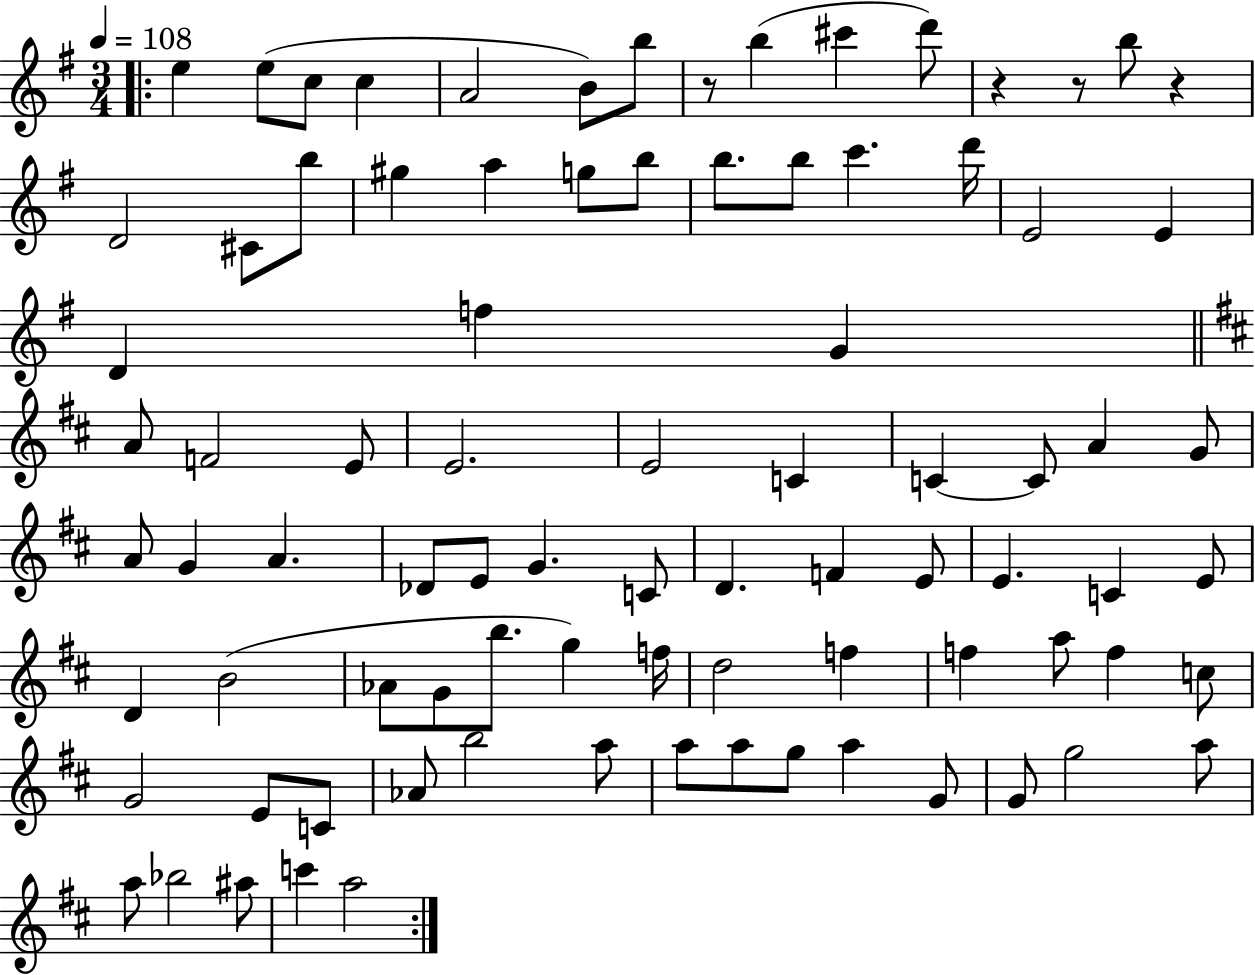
X:1
T:
M:3/4
L:1/8
Q:1/4=108
K:G
|: e2 (e c c2 | A4 B) b | z (b2 ^c'2 d') | z2 z b z2 |
D4 ^C b | ^g2 a2 =g b | b3/2 b c'3 d'/2 | E4 E2 |
D2 =f2 G2 ||
K:Bm
A =F4 E | E6 | E4 =C2 | =C2- =C A2 G |
A G2 A3 | _D E G3 =C | D3 =F2 E | E3 =C2 E |
D2 (B4 | _A G b3/2 g2) =f/2 | d4 =f2 | =f2 a =f2 =c |
G4 E =C | _A b4 =a | a a g a2 G | G g4 a |
a _b4 ^a | =c'2 a4 :|